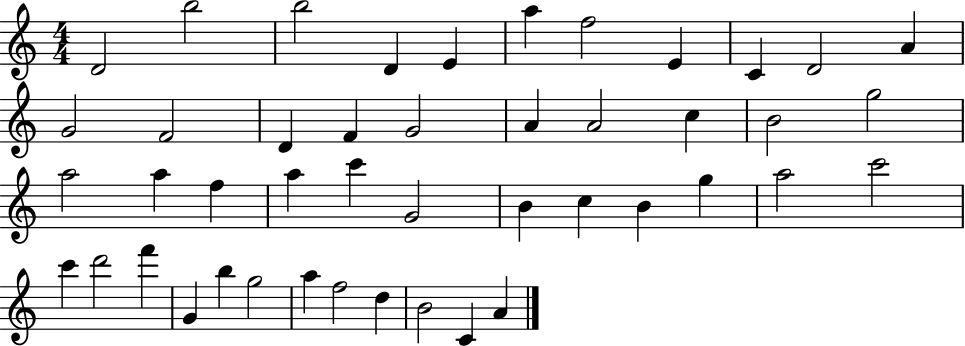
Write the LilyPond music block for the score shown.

{
  \clef treble
  \numericTimeSignature
  \time 4/4
  \key c \major
  d'2 b''2 | b''2 d'4 e'4 | a''4 f''2 e'4 | c'4 d'2 a'4 | \break g'2 f'2 | d'4 f'4 g'2 | a'4 a'2 c''4 | b'2 g''2 | \break a''2 a''4 f''4 | a''4 c'''4 g'2 | b'4 c''4 b'4 g''4 | a''2 c'''2 | \break c'''4 d'''2 f'''4 | g'4 b''4 g''2 | a''4 f''2 d''4 | b'2 c'4 a'4 | \break \bar "|."
}